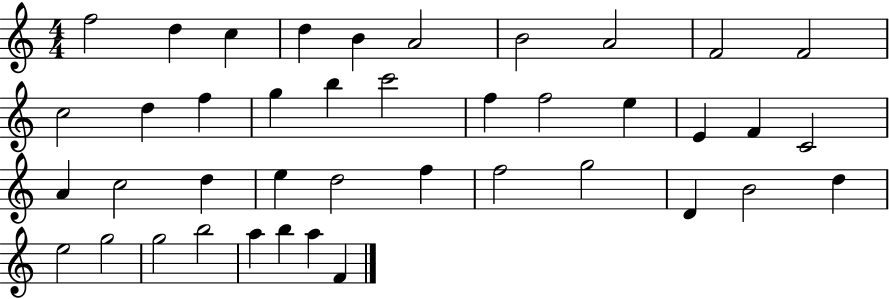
F5/h D5/q C5/q D5/q B4/q A4/h B4/h A4/h F4/h F4/h C5/h D5/q F5/q G5/q B5/q C6/h F5/q F5/h E5/q E4/q F4/q C4/h A4/q C5/h D5/q E5/q D5/h F5/q F5/h G5/h D4/q B4/h D5/q E5/h G5/h G5/h B5/h A5/q B5/q A5/q F4/q